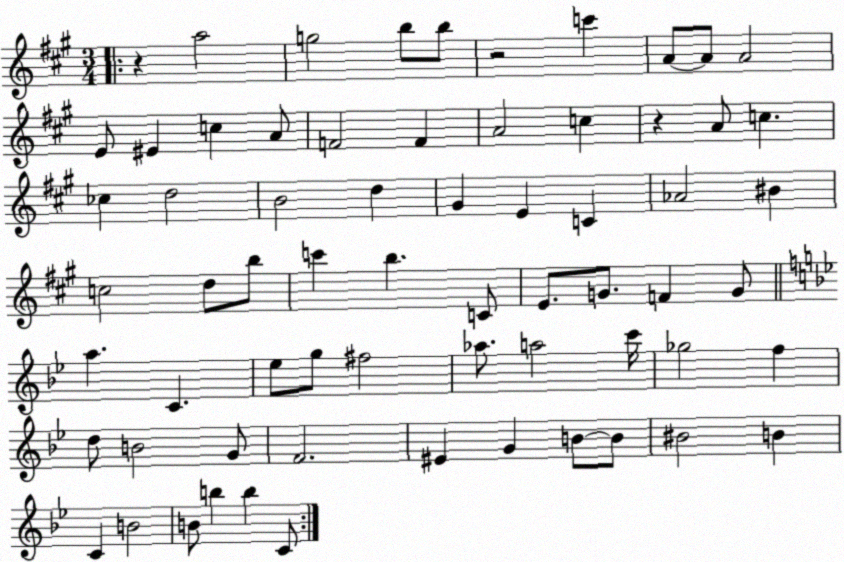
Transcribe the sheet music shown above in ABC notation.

X:1
T:
M:3/4
L:1/8
K:A
|: z2 a4 | =g4 b b | z4 =c'2 | A- A A4 |
E ^E2 =c2 A | =F4 =F2 | A4 =c2 | z2 A =c3 |
_c2 d4 | B4 d2 | G2 E2 =C2 | _A4 ^B2 |
=c4 d b | =c'2 b3 =C | E3/2 =G3/2 =F2 =G ||
K:Bb
a3 C3 | e g ^f4 | _a3/2 =a4 c'/2 | _g4 f2 |
d =B4 G | F6 | ^E2 G2 =B- =B | ^B4 =B2 |
C2 =B4 | =B =b2 =b2 C :|